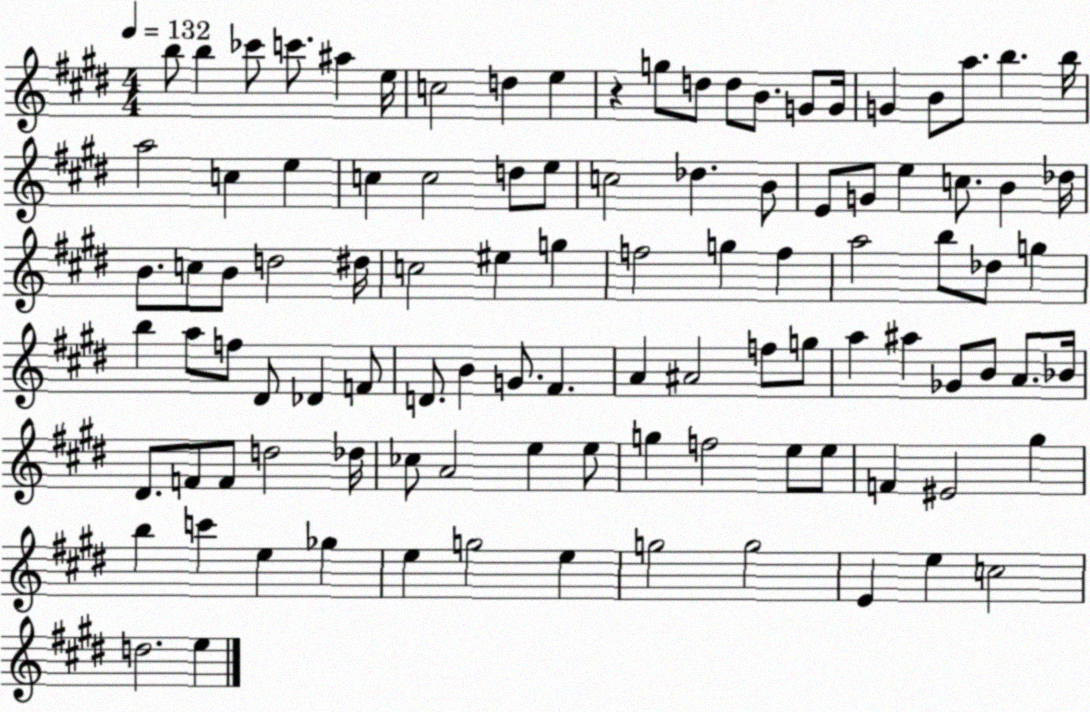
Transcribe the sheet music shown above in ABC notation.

X:1
T:
M:4/4
L:1/8
Q:1/4=132
K:E
b b2 _c' =c'3/2 ^a2 e/2 | =c4 =d2 e2 | z2 =g =d =d B3/2 =G =G/2 | =G2 B a3/2 b3 b/2 |
a4 =c2 e2 | =c2 =c4 =d e | =c4 _d3 B | E =G e2 =c3/2 B2 _d/2 |
B3/2 =c B =d4 ^d/2 | =c4 ^e2 =g2 | =f4 =g2 =f2 | a4 b _d =g2 |
b2 a =f D _D2 =F | =D3/2 B2 =G3/2 F3 | A2 ^A4 =f =g | a2 ^a2 _G B =A3/2 _B/2 |
D3/2 =F =F =d4 _d/2 | _c A4 e2 e | =g2 =f4 e e | =F2 ^E4 g2 |
b2 =c'2 e2 _g2 | e2 =g4 e2 | =g4 =g4 | E2 e2 =c4 |
=d6 e2 |]